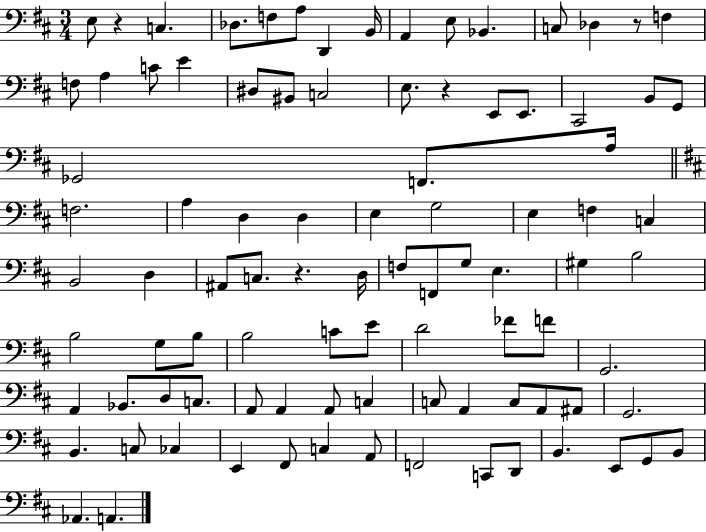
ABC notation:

X:1
T:
M:3/4
L:1/8
K:D clef=bass
E, z2 =C,3 | _D,3/2 =F, A, =D,,2 B,,/2 | A,,2 E, _B,,3 | =C, _D,2 z =F,2 |
=F, A,2 =C E2 | ^D, ^B,, =C,4 | E,3/2 z2 E,, E,,3/2 | C,,4 B,, G,, |
_G,,4 =F,,3/2 A,/2 ||
K:D clef=bass
=F,6 | A,2 D,2 D,2 | E,2 G,4 | E,2 =F,2 =C,2 |
B,,4 D,2 | ^A,, =C,3/2 z3 D,/2 | =F, =F,, G, E,3 | ^G,2 B,4 |
B,4 G, B, | B,4 =C E | D4 _F =F | G,,6 |
A,,2 _B,,3/2 D, =C,3/2 | A,, A,,2 A,, =C,2 | =C, A,,2 =C, A,, ^A,, | G,,6 |
B,,3 =C, _C,2 | E,,2 F,, =C,2 A,, | =F,,4 =C,, D,, | B,,3 E,, G,, B,, |
_A,,3 =A,,3 |]